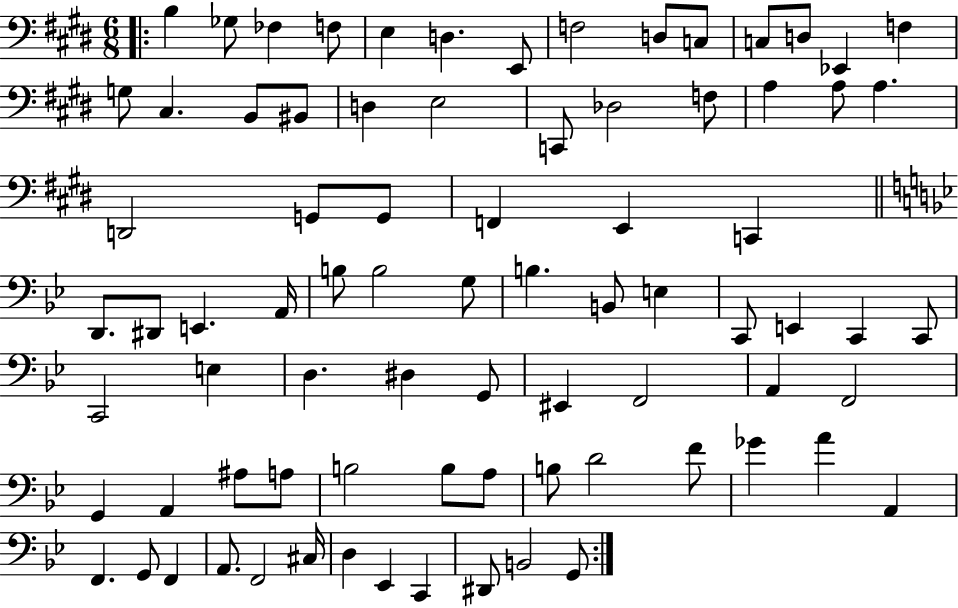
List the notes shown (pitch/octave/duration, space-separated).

B3/q Gb3/e Fb3/q F3/e E3/q D3/q. E2/e F3/h D3/e C3/e C3/e D3/e Eb2/q F3/q G3/e C#3/q. B2/e B#2/e D3/q E3/h C2/e Db3/h F3/e A3/q A3/e A3/q. D2/h G2/e G2/e F2/q E2/q C2/q D2/e. D#2/e E2/q. A2/s B3/e B3/h G3/e B3/q. B2/e E3/q C2/e E2/q C2/q C2/e C2/h E3/q D3/q. D#3/q G2/e E#2/q F2/h A2/q F2/h G2/q A2/q A#3/e A3/e B3/h B3/e A3/e B3/e D4/h F4/e Gb4/q A4/q A2/q F2/q. G2/e F2/q A2/e. F2/h C#3/s D3/q Eb2/q C2/q D#2/e B2/h G2/e